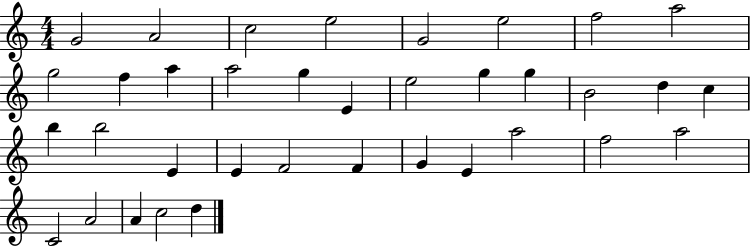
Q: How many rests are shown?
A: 0